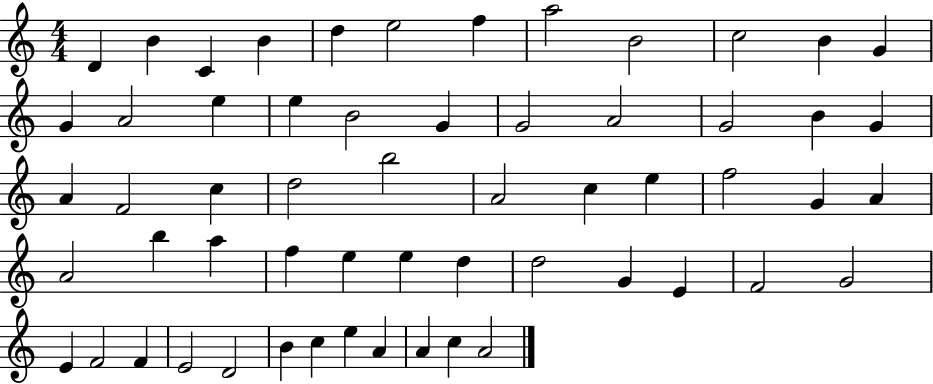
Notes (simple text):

D4/q B4/q C4/q B4/q D5/q E5/h F5/q A5/h B4/h C5/h B4/q G4/q G4/q A4/h E5/q E5/q B4/h G4/q G4/h A4/h G4/h B4/q G4/q A4/q F4/h C5/q D5/h B5/h A4/h C5/q E5/q F5/h G4/q A4/q A4/h B5/q A5/q F5/q E5/q E5/q D5/q D5/h G4/q E4/q F4/h G4/h E4/q F4/h F4/q E4/h D4/h B4/q C5/q E5/q A4/q A4/q C5/q A4/h